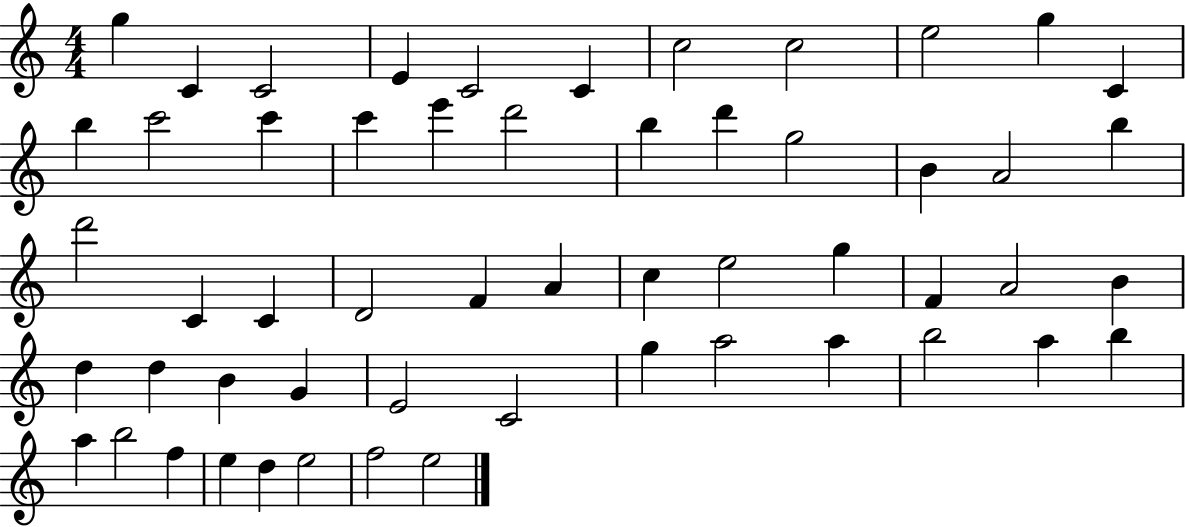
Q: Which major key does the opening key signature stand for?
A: C major